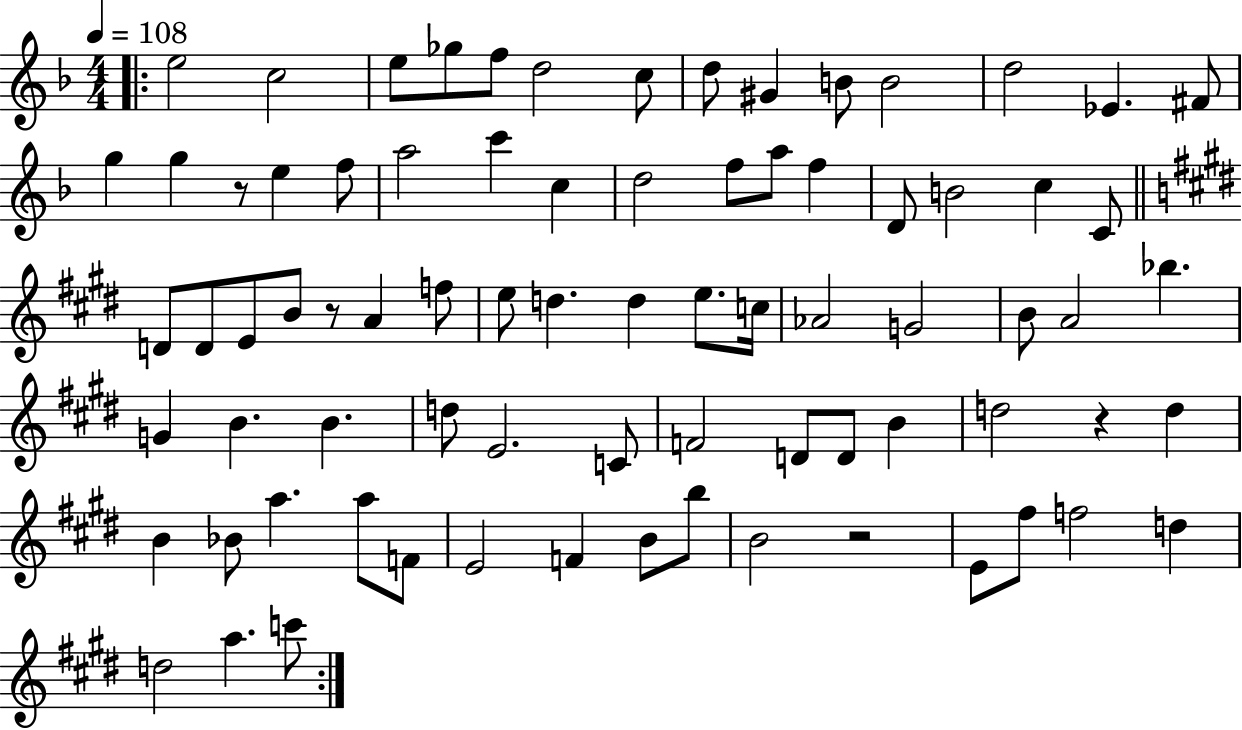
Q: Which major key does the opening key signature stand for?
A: F major